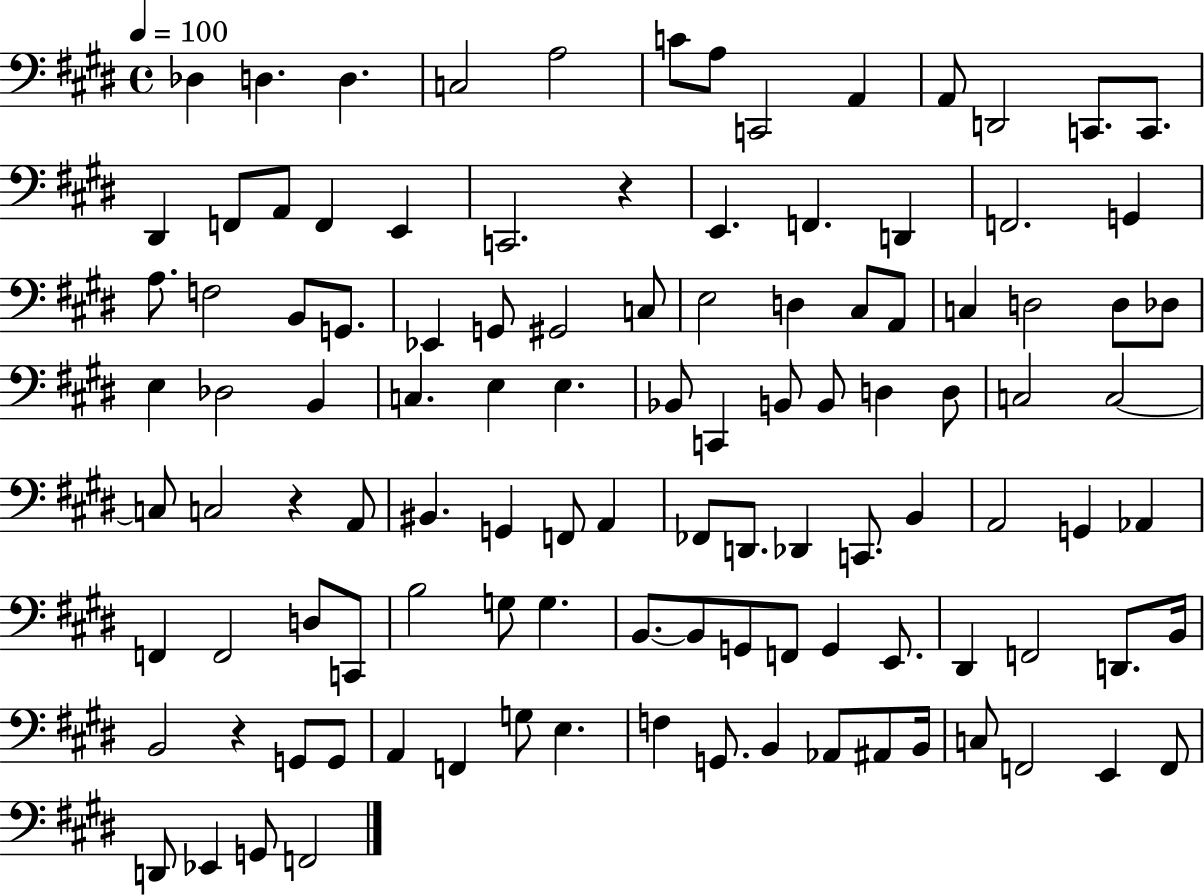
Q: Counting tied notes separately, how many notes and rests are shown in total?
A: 110